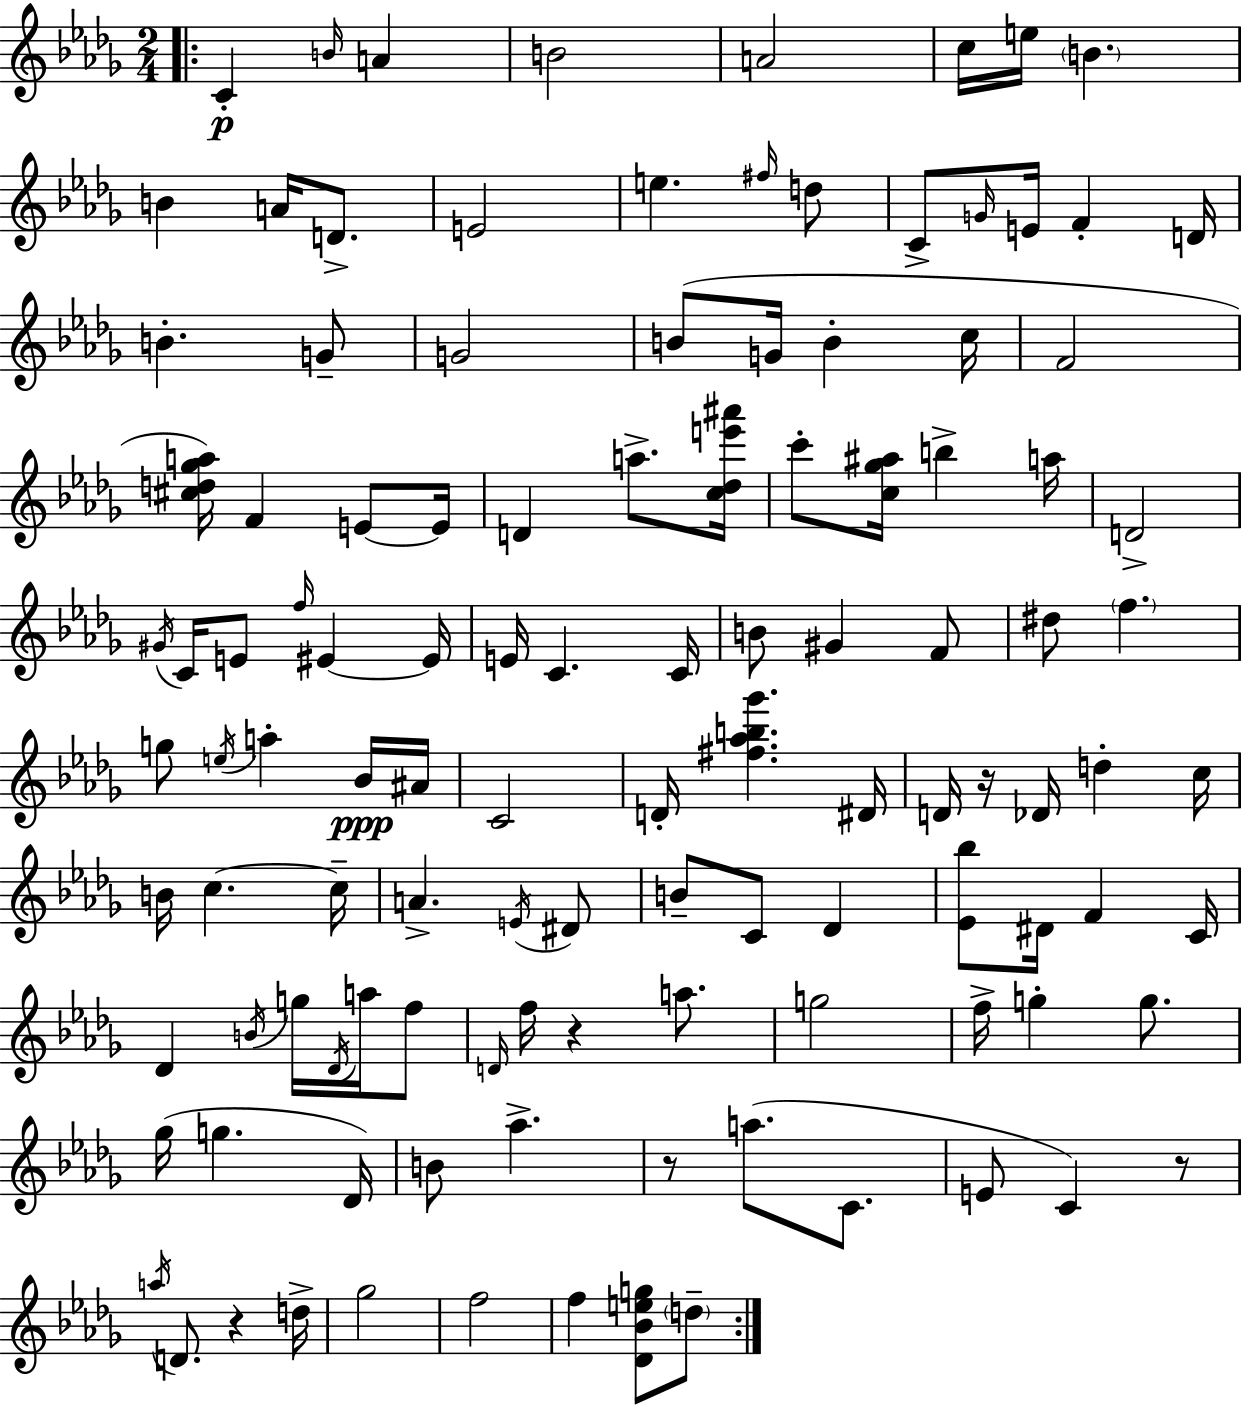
{
  \clef treble
  \numericTimeSignature
  \time 2/4
  \key bes \minor
  \repeat volta 2 { \bar ".|:" c'4-.\p \grace { b'16 } a'4 | b'2 | a'2 | c''16 e''16 \parenthesize b'4. | \break b'4 a'16 d'8.-> | e'2 | e''4. \grace { fis''16 } d''8 | c'8-> \grace { g'16 } e'16 f'4-. d'16 | \break b'4.-. g'8-- | g'2 | b'8( g'16 b'4-. c''16 | f'2 | \break <cis'' d'' ges'' a''>16) f'4 e'8~ e'16 | d'4 a''8.-> <c'' des'' e''' ais'''>16 | c'''8-. <c'' ges'' ais''>16 b''4-> a''16 | d'2-> | \break \acciaccatura { gis'16 } c'16 e'8 \grace { f''16 } eis'4~ eis'16 | e'16 c'4. c'16 | b'8 gis'4 f'8 | dis''8 \parenthesize f''4. | \break g''8 \acciaccatura { e''16 } a''4-. bes'16\ppp ais'16 | c'2 | d'16-. <fis'' aes'' b'' ges'''>4. dis'16 | d'16 r16 des'16 d''4-. c''16 | \break b'16 c''4.~ c''16-- | a'4.-> \acciaccatura { e'16 } dis'8 | b'8-- c'8 des'4 | <ees' bes''>8 dis'16 f'4 c'16 | \break des'4 \acciaccatura { b'16 } g''16 \acciaccatura { des'16 } a''16 f''8 | \grace { d'16 } f''16 r4 a''8. | g''2 | f''16-> g''4-. g''8. | \break ges''16( g''4. des'16) | b'8 aes''4.-> | r8 a''8.( c'8. | e'8 c'4) r8 | \break \acciaccatura { a''16 } d'8. r4 d''16-> | ges''2 | f''2 | f''4 <des' bes' e'' g''>8 \parenthesize d''8-- | \break }
}